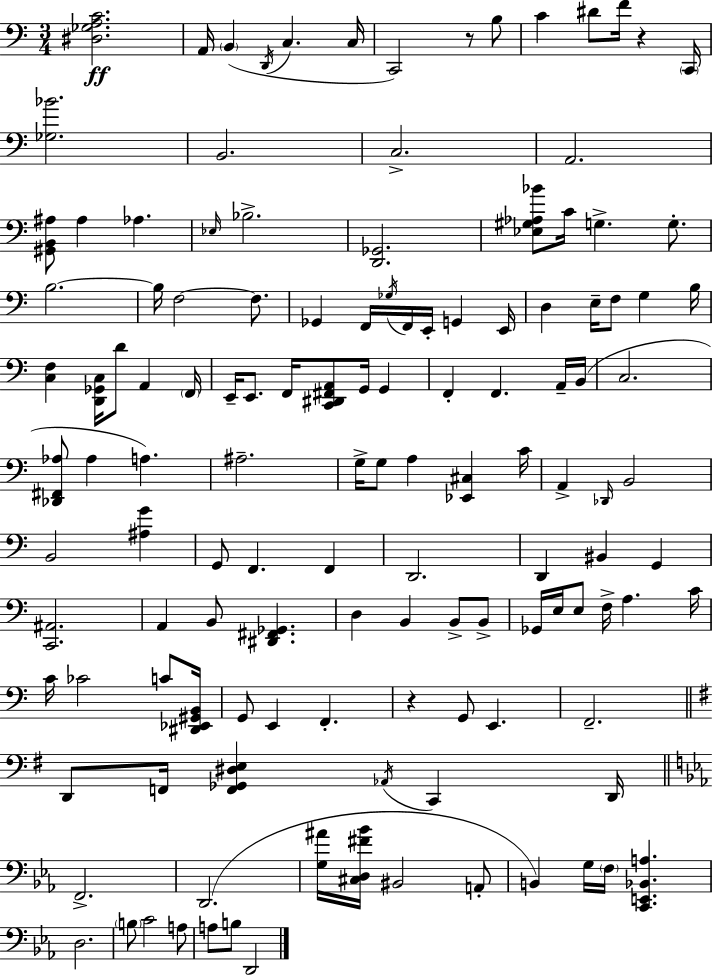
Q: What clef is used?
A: bass